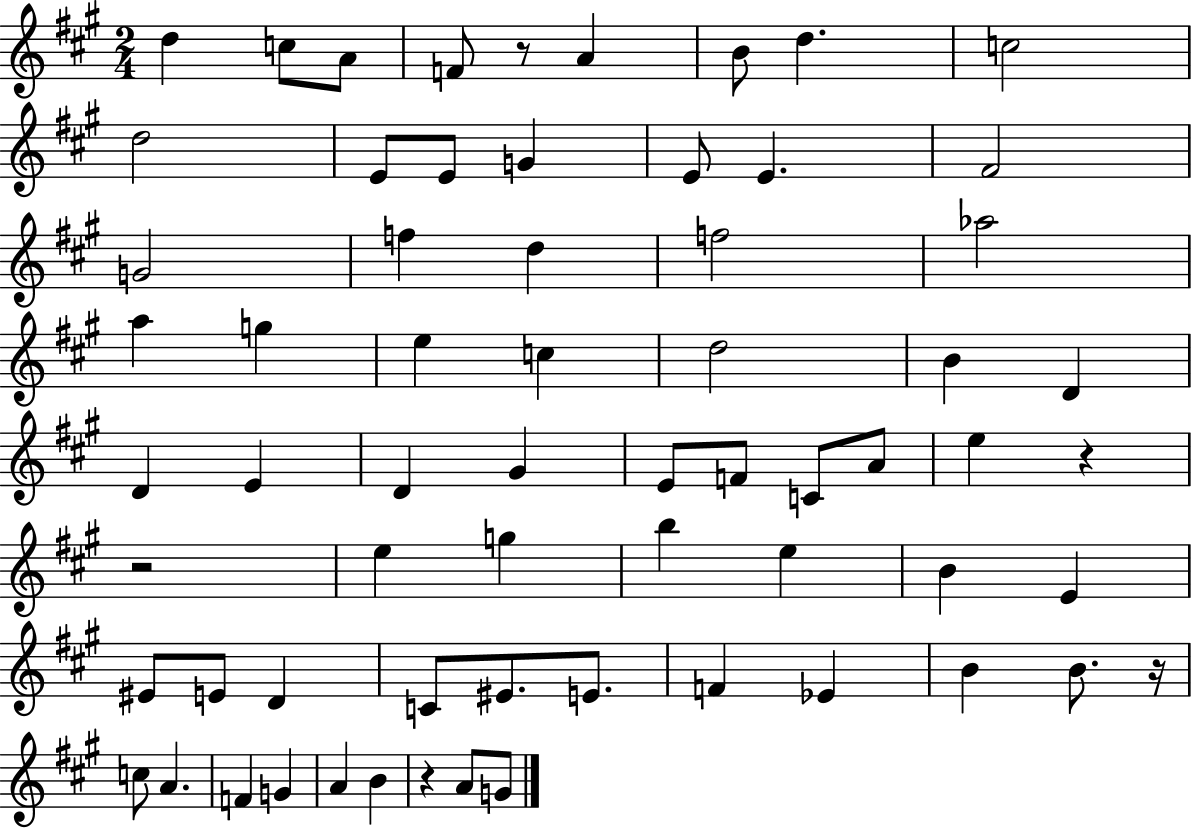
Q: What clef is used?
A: treble